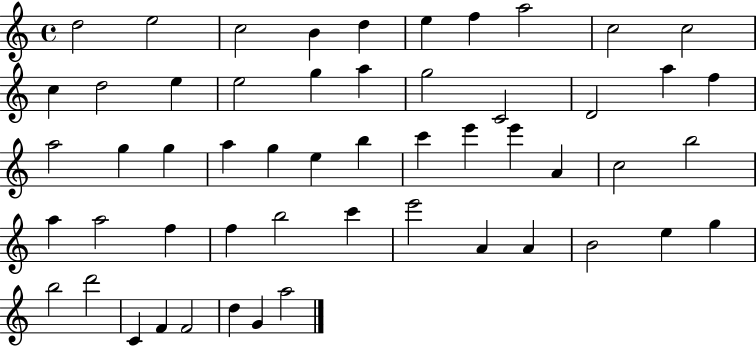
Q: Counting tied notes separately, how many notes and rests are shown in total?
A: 54